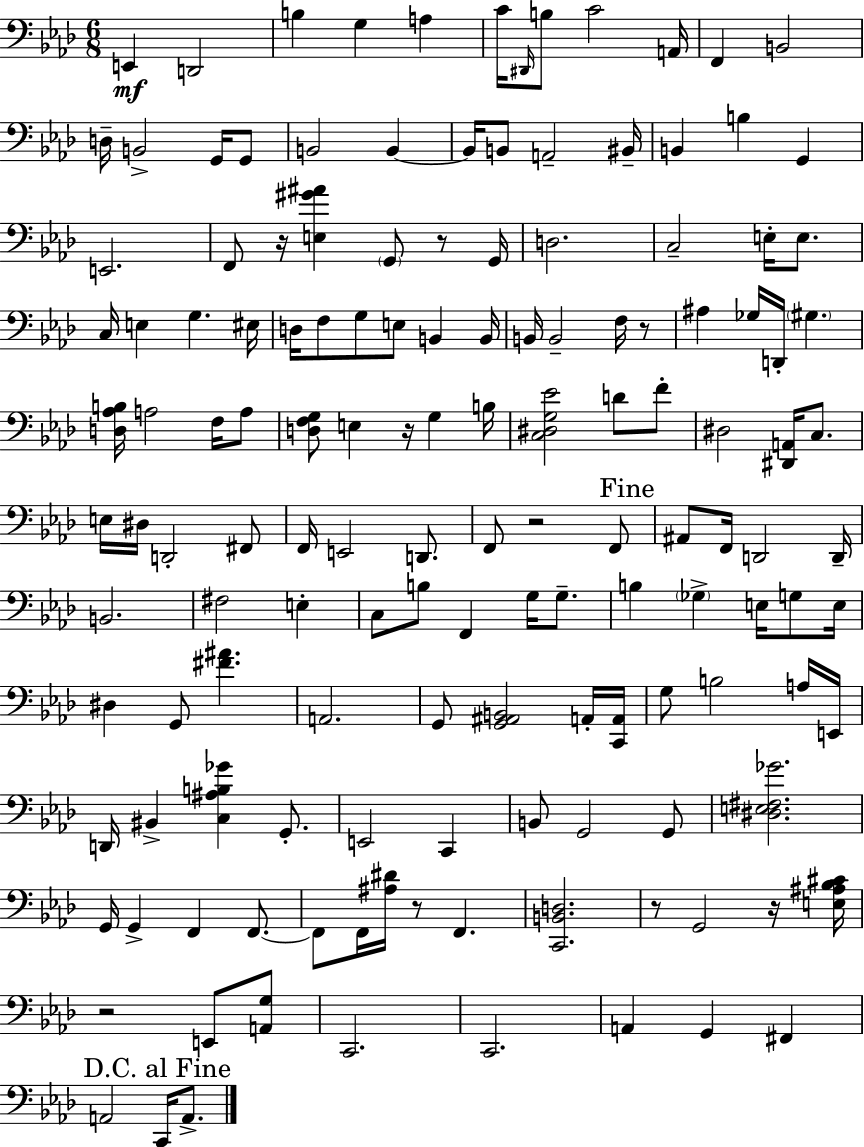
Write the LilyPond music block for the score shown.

{
  \clef bass
  \numericTimeSignature
  \time 6/8
  \key aes \major
  e,4\mf d,2 | b4 g4 a4 | c'16 \grace { dis,16 } b8 c'2 a,16 | f,4 b,2 | \break d16-- b,2-> g,16 g,8 | b,2 b,4~ | b,16 b,8 a,2-- bis,16-- | b,4 b4 g,4 | \break e,2. | f,8 r16 <e gis' ais'>4 \parenthesize g,8 r8 g,16 | d2. | c2-- e16-. e8. | \break c16 e4 g4. eis16 | d16 f8 g8 e8 b,4 b,16 | b,16 b,2-- f16 r8 | ais4 ges16 d,16-. \parenthesize gis4. | \break <d aes b>16 a2 f16 a8 | <d f g>8 e4 r16 g4 b16 | <c dis g ees'>2 d'8 f'8-. | dis2 <dis, a,>16 c8. | \break e16 dis16 d,2-. fis,8 | f,16 e,2 d,8. | f,8 r2 f,8 | \once \override Score.RehearsalMark.break-visibility = #begin-of-line-invisible \once \override Score.RehearsalMark.self-alignment-X = #RIGHT \mark "Fine" ais,8 f,16 d,2 d,16-- | \break b,2. | fis2 e4-. | c8 b8 f,4 g16 g8.-- | b4 \parenthesize ges4-> e16 g8 e16 | \break dis4 g,8 <fis' ais'>4. | a,2. | g,8 <g, ais, b,>2 a,16-. <c, a,>16 | g8 b2 a16 e,16 | \break d,16 bis,4-> <c ais b ges'>4 g,8.-. | e,2 c,4 | b,8 g,2 g,8 | <dis e fis ges'>2. | \break g,16 g,4-> f,4 f,8.~ | f,8 f,16 <ais dis'>16 r8 f,4. | <c, b, d>2. | r8 g,2 r16 <e ais bes cis'>16 | \break r2 e,8 <a, g>8 | c,2. | c,2. | a,4 g,4 fis,4 | \break a,2 c,16 a,8.-> | \once \override Score.RehearsalMark.break-visibility = #begin-of-line-invisible \once \override Score.RehearsalMark.self-alignment-X = #RIGHT \mark "D.C. al Fine" \bar "|."
}